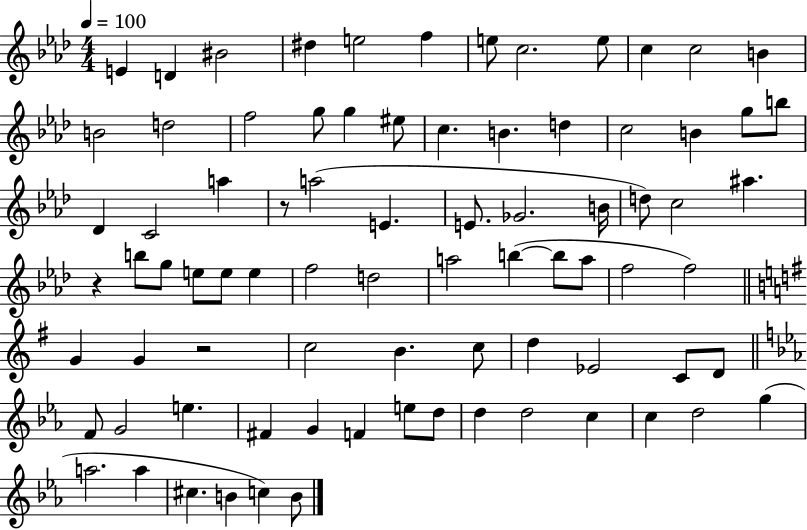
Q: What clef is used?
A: treble